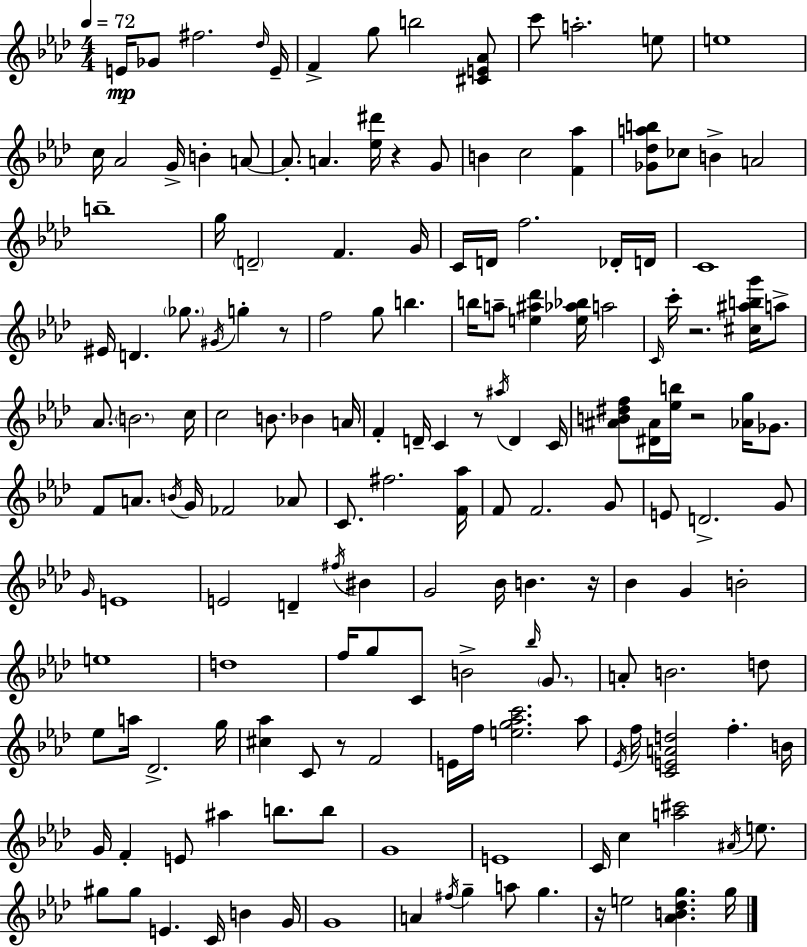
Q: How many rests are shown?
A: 8